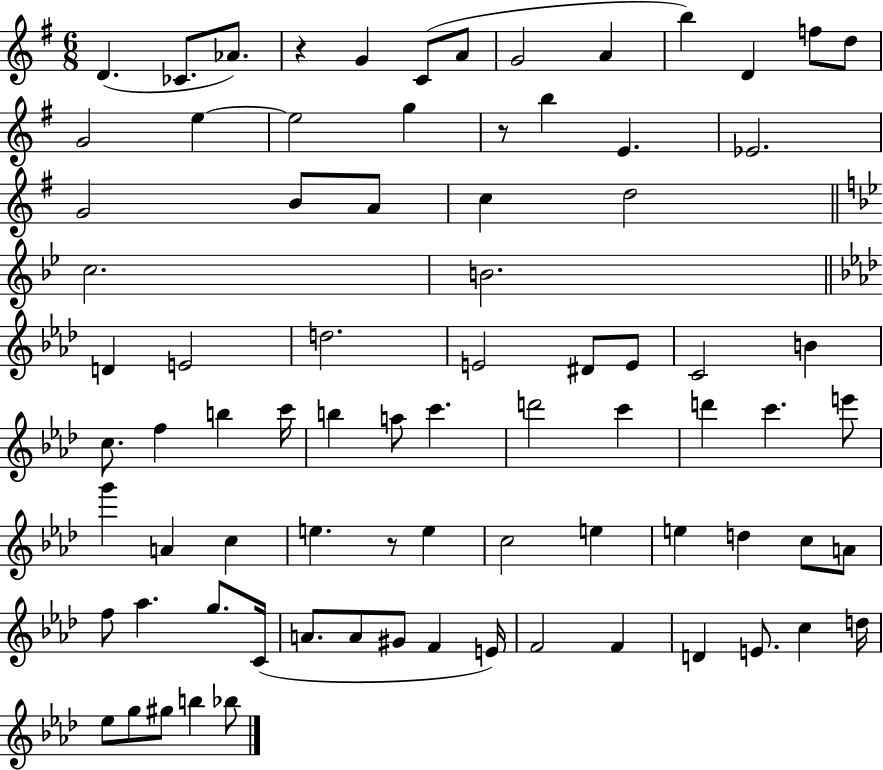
{
  \clef treble
  \numericTimeSignature
  \time 6/8
  \key g \major
  d'4.( ces'8. aes'8.) | r4 g'4 c'8( a'8 | g'2 a'4 | b''4) d'4 f''8 d''8 | \break g'2 e''4~ | e''2 g''4 | r8 b''4 e'4. | ees'2. | \break g'2 b'8 a'8 | c''4 d''2 | \bar "||" \break \key g \minor c''2. | b'2. | \bar "||" \break \key aes \major d'4 e'2 | d''2. | e'2 dis'8 e'8 | c'2 b'4 | \break c''8. f''4 b''4 c'''16 | b''4 a''8 c'''4. | d'''2 c'''4 | d'''4 c'''4. e'''8 | \break g'''4 a'4 c''4 | e''4. r8 e''4 | c''2 e''4 | e''4 d''4 c''8 a'8 | \break f''8 aes''4. g''8. c'16( | a'8. a'8 gis'8 f'4 e'16) | f'2 f'4 | d'4 e'8. c''4 d''16 | \break ees''8 g''8 gis''8 b''4 bes''8 | \bar "|."
}